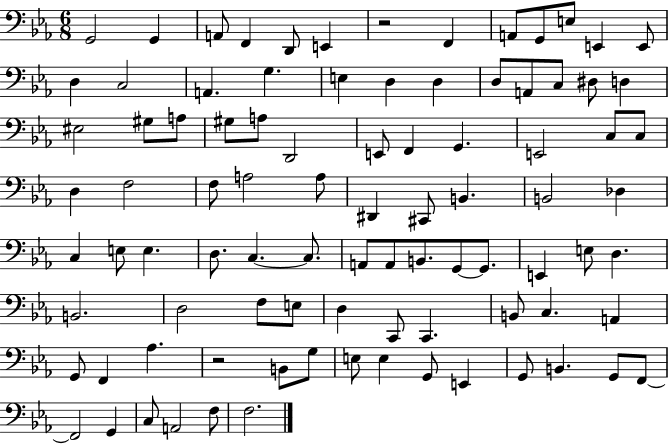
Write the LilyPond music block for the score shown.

{
  \clef bass
  \numericTimeSignature
  \time 6/8
  \key ees \major
  g,2 g,4 | a,8 f,4 d,8 e,4 | r2 f,4 | a,8 g,8 e8 e,4 e,8 | \break d4 c2 | a,4. g4. | e4 d4 d4 | d8 a,8 c8 dis8 d4 | \break eis2 gis8 a8 | gis8 a8 d,2 | e,8 f,4 g,4. | e,2 c8 c8 | \break d4 f2 | f8 a2 a8 | dis,4 cis,8 b,4. | b,2 des4 | \break c4 e8 e4. | d8. c4.~ c8. | a,8 a,8 b,8. g,8~ g,8. | e,4 e8 d4. | \break b,2. | d2 f8 e8 | d4 c,8 c,4. | b,8 c4. a,4 | \break g,8 f,4 aes4. | r2 b,8 g8 | e8 e4 g,8 e,4 | g,8 b,4. g,8 f,8~ | \break f,2 g,4 | c8 a,2 f8 | f2. | \bar "|."
}